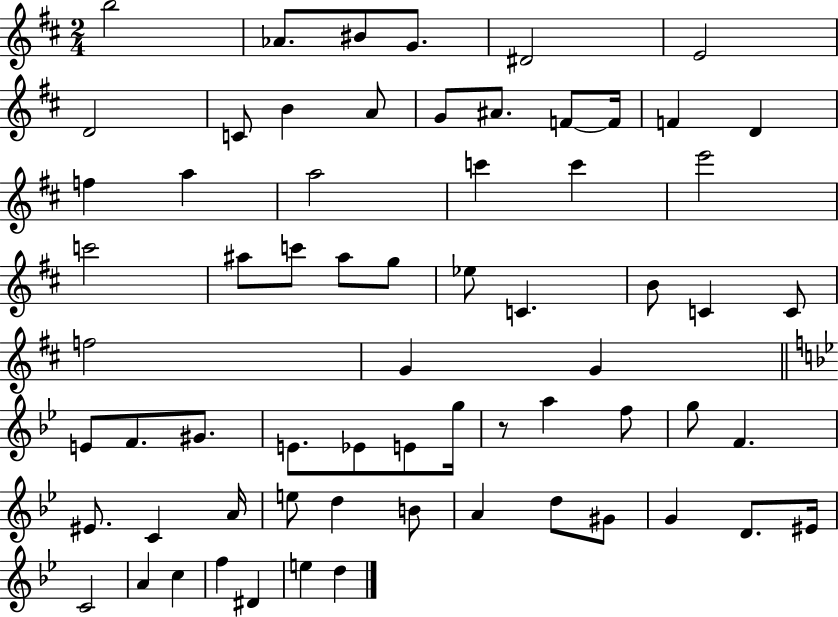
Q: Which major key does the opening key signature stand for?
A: D major